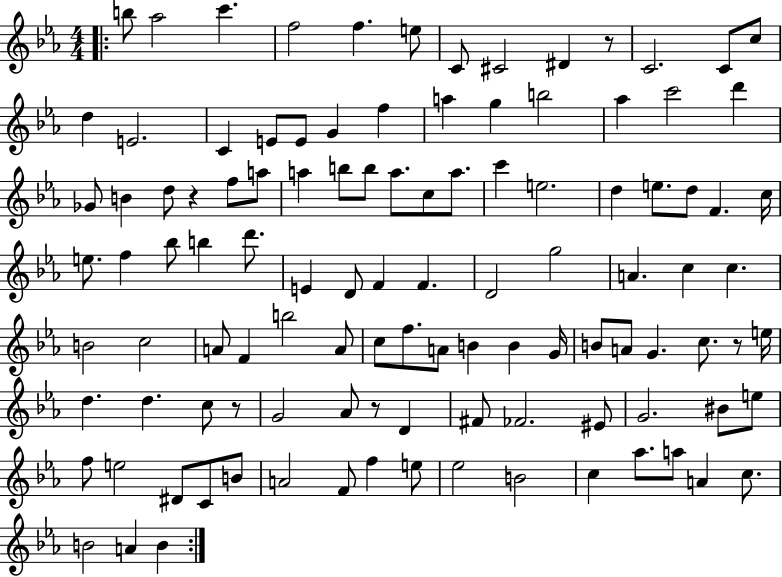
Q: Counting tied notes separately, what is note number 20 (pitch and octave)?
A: A5